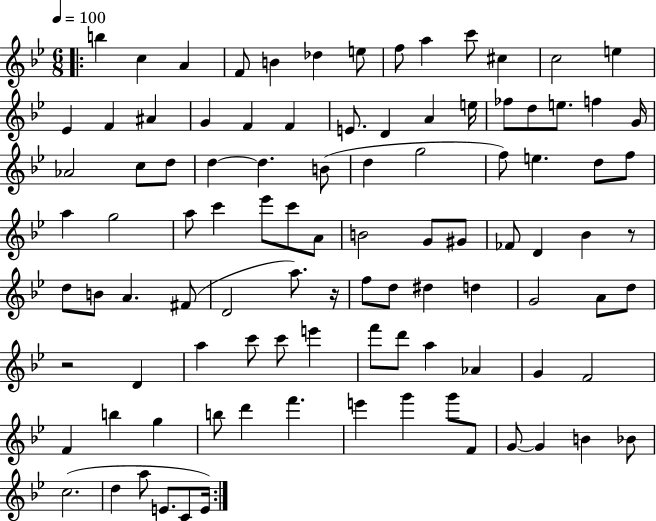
B5/q C5/q A4/q F4/e B4/q Db5/q E5/e F5/e A5/q C6/e C#5/q C5/h E5/q Eb4/q F4/q A#4/q G4/q F4/q F4/q E4/e. D4/q A4/q E5/s Fb5/e D5/e E5/e. F5/q G4/s Ab4/h C5/e D5/e D5/q D5/q. B4/e D5/q G5/h F5/e E5/q. D5/e F5/e A5/q G5/h A5/e C6/q Eb6/e C6/e A4/e B4/h G4/e G#4/e Fb4/e D4/q Bb4/q R/e D5/e B4/e A4/q. F#4/e D4/h A5/e. R/s F5/e D5/e D#5/q D5/q G4/h A4/e D5/e R/h D4/q A5/q C6/e C6/e E6/q F6/e D6/e A5/q Ab4/q G4/q F4/h F4/q B5/q G5/q B5/e D6/q F6/q. E6/q G6/q G6/e F4/e G4/e G4/q B4/q Bb4/e C5/h. D5/q A5/e E4/e. C4/e E4/s